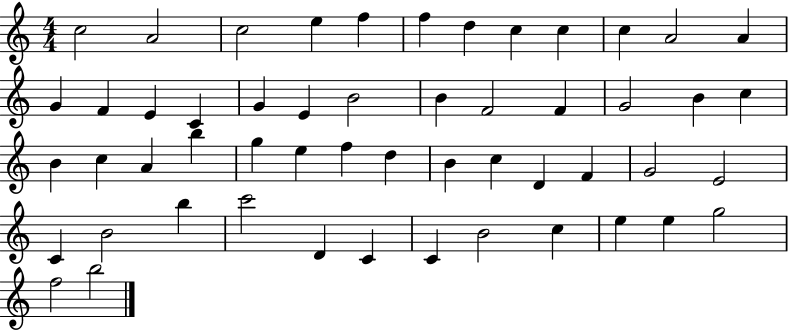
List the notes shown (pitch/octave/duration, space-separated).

C5/h A4/h C5/h E5/q F5/q F5/q D5/q C5/q C5/q C5/q A4/h A4/q G4/q F4/q E4/q C4/q G4/q E4/q B4/h B4/q F4/h F4/q G4/h B4/q C5/q B4/q C5/q A4/q B5/q G5/q E5/q F5/q D5/q B4/q C5/q D4/q F4/q G4/h E4/h C4/q B4/h B5/q C6/h D4/q C4/q C4/q B4/h C5/q E5/q E5/q G5/h F5/h B5/h